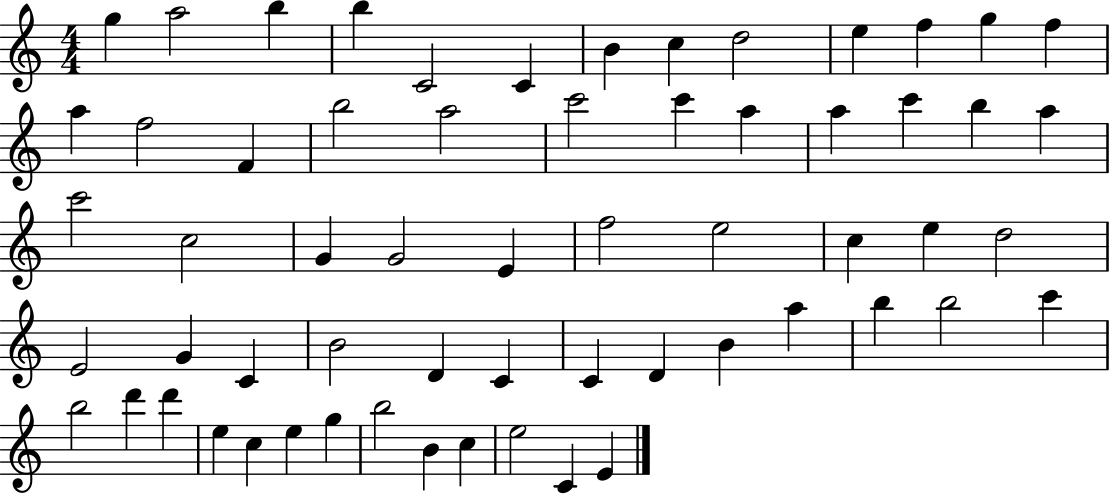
G5/q A5/h B5/q B5/q C4/h C4/q B4/q C5/q D5/h E5/q F5/q G5/q F5/q A5/q F5/h F4/q B5/h A5/h C6/h C6/q A5/q A5/q C6/q B5/q A5/q C6/h C5/h G4/q G4/h E4/q F5/h E5/h C5/q E5/q D5/h E4/h G4/q C4/q B4/h D4/q C4/q C4/q D4/q B4/q A5/q B5/q B5/h C6/q B5/h D6/q D6/q E5/q C5/q E5/q G5/q B5/h B4/q C5/q E5/h C4/q E4/q